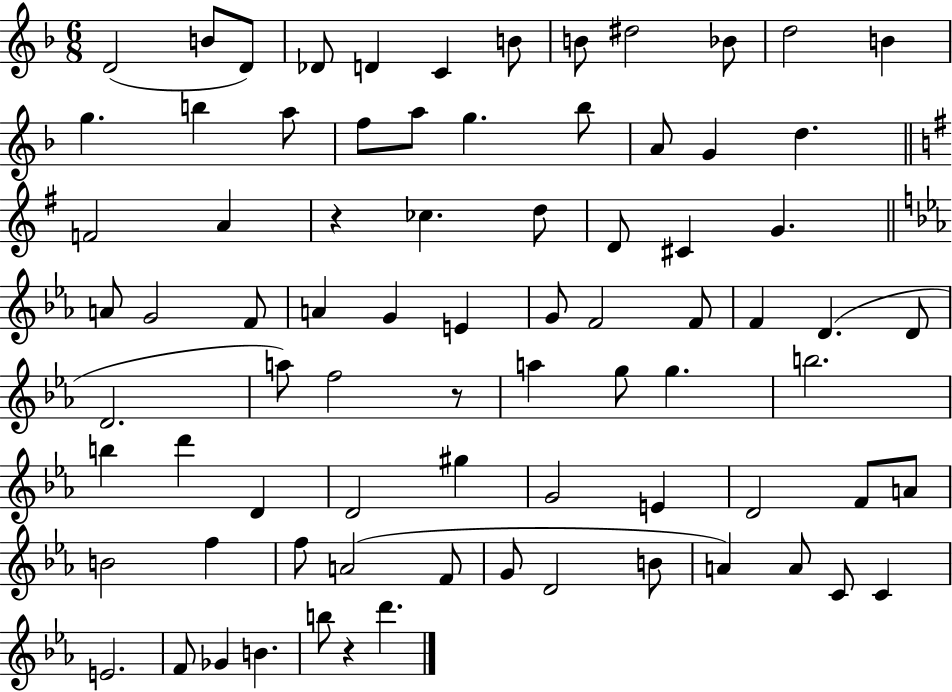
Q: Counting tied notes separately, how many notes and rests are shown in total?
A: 79